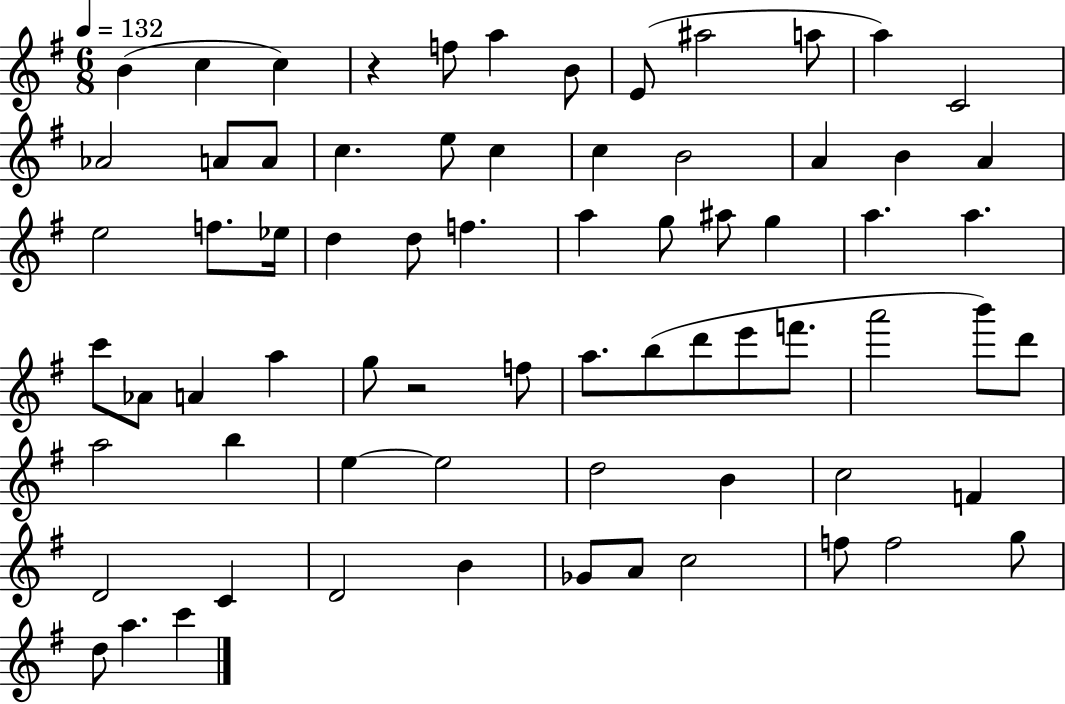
X:1
T:
M:6/8
L:1/8
Q:1/4=132
K:G
(B2 c2 c2) | z2 =f a2 B | (E ^a4 =a | a2) C4 |
_A4 =A =A | c3 e c2 | c2 B4 | A2 B2 A2 |
e4 =f3/2 _e/2 | d2 d =f3 | a2 g ^a g2 | a3 a3 |
c' _A =A2 =a2 | g z4 =f | a3/2 (b d' e' =f'3/2 | a'4 b') d' |
a4 b2 | e2- e4 | d4 B2 | c4 =F2 |
D4 C2 | D4 B2 | _G A c4 | =f =f4 g |
d a3 c'2 |]